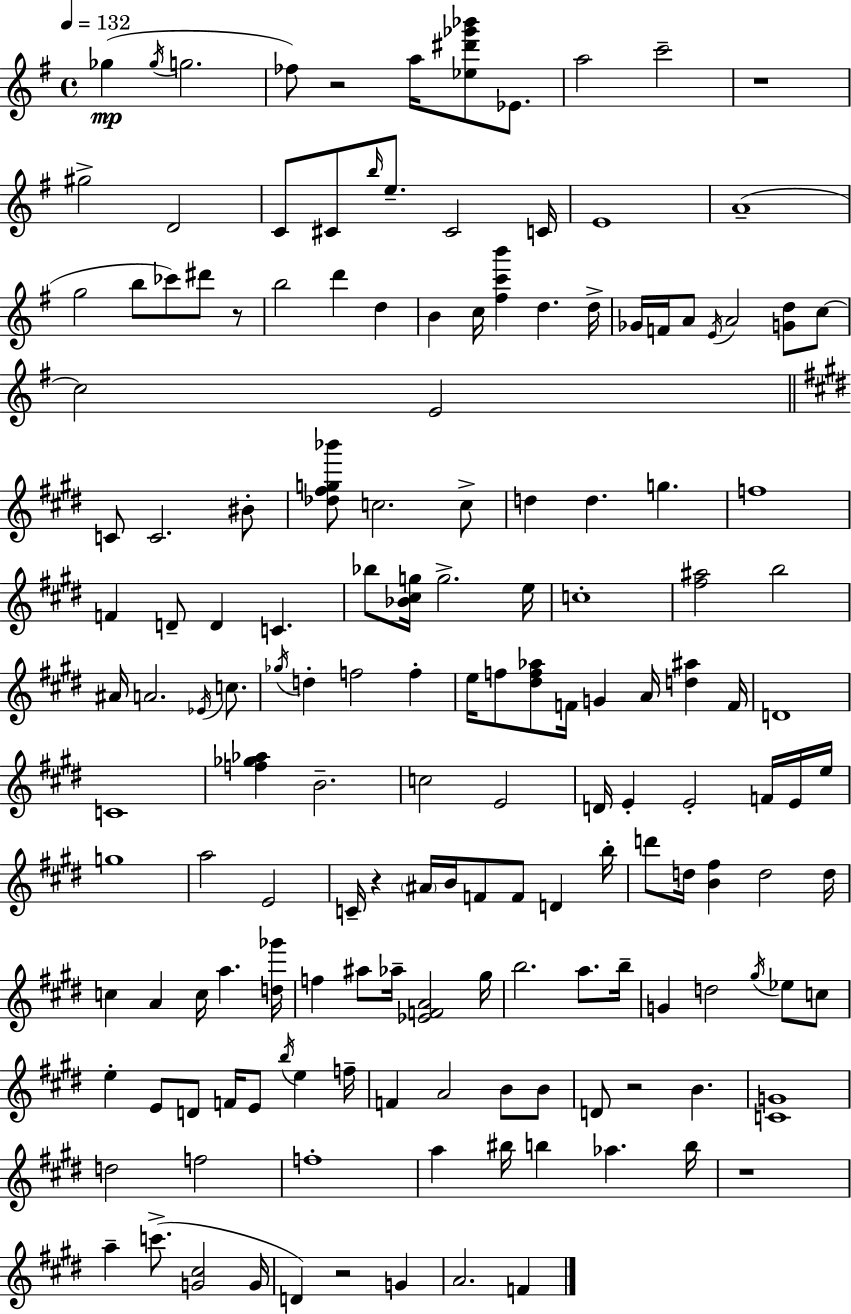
Gb5/q {Gb5/s} G5/h. Fb5/e R/h A5/s [Eb5,D#6,Gb6,Bb6]/e Eb4/e. A5/h C6/h R/w G#5/h D4/h C4/e C#4/e {B5/s} E5/e. C#4/h C4/s E4/w A4/w G5/h B5/e Cb6/e D#6/e R/e B5/h D6/q D5/q B4/q C5/s [F#5,C6,B6]/q D5/q. D5/s Gb4/s F4/s A4/e {E4/s} A4/h [G4,D5]/e C5/e C5/h E4/h C4/e C4/h. B#4/e [Db5,F#5,G5,Bb6]/e C5/h. C5/e D5/q D5/q. G5/q. F5/w F4/q D4/e D4/q C4/q. Bb5/e [Bb4,C#5,G5]/s G5/h. E5/s C5/w [F#5,A#5]/h B5/h A#4/s A4/h. {Eb4/s} C5/e. {Gb5/s} D5/q F5/h F5/q E5/s F5/e [D#5,F5,Ab5]/e F4/s G4/q A4/s [D5,A#5]/q F4/s D4/w C4/w [F5,Gb5,Ab5]/q B4/h. C5/h E4/h D4/s E4/q E4/h F4/s E4/s E5/s G5/w A5/h E4/h C4/s R/q A#4/s B4/s F4/e F4/e D4/q B5/s D6/e D5/s [B4,F#5]/q D5/h D5/s C5/q A4/q C5/s A5/q. [D5,Gb6]/s F5/q A#5/e Ab5/s [Eb4,F4,A4]/h G#5/s B5/h. A5/e. B5/s G4/q D5/h {G#5/s} Eb5/e C5/e E5/q E4/e D4/e F4/s E4/e {B5/s} E5/q F5/s F4/q A4/h B4/e B4/e D4/e R/h B4/q. [C4,G4]/w D5/h F5/h F5/w A5/q B#5/s B5/q Ab5/q. B5/s R/w A5/q C6/e. [G4,C#5]/h G4/s D4/q R/h G4/q A4/h. F4/q